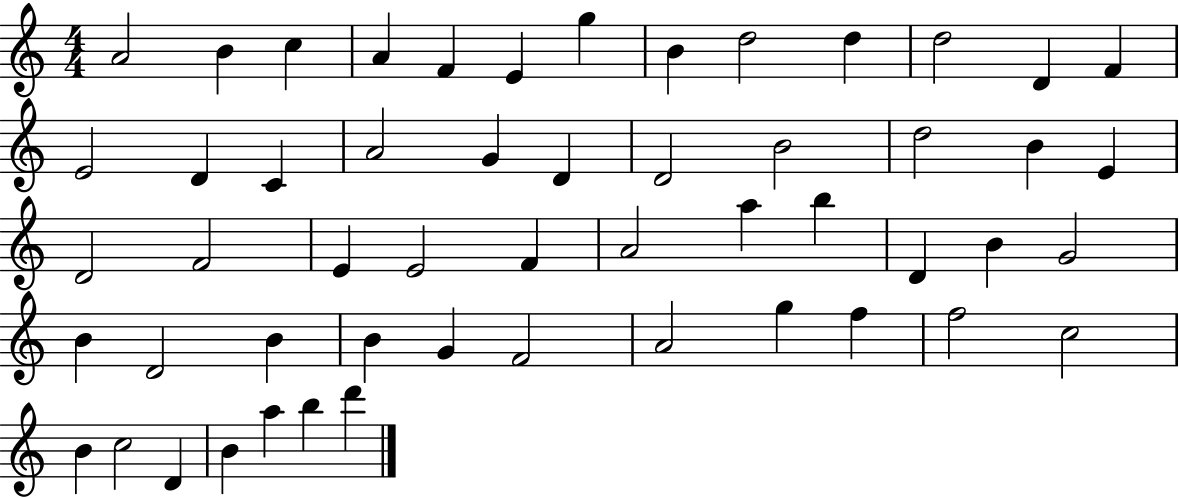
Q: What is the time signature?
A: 4/4